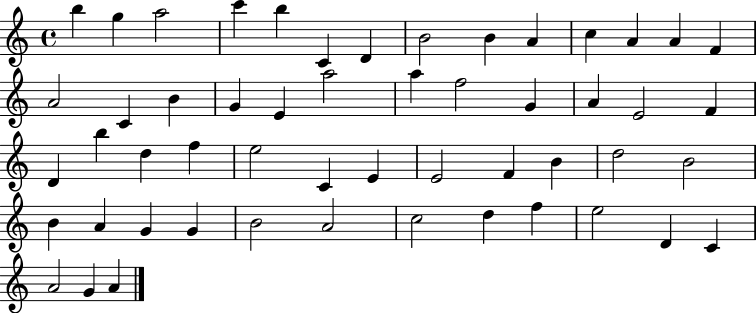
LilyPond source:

{
  \clef treble
  \time 4/4
  \defaultTimeSignature
  \key c \major
  b''4 g''4 a''2 | c'''4 b''4 c'4 d'4 | b'2 b'4 a'4 | c''4 a'4 a'4 f'4 | \break a'2 c'4 b'4 | g'4 e'4 a''2 | a''4 f''2 g'4 | a'4 e'2 f'4 | \break d'4 b''4 d''4 f''4 | e''2 c'4 e'4 | e'2 f'4 b'4 | d''2 b'2 | \break b'4 a'4 g'4 g'4 | b'2 a'2 | c''2 d''4 f''4 | e''2 d'4 c'4 | \break a'2 g'4 a'4 | \bar "|."
}